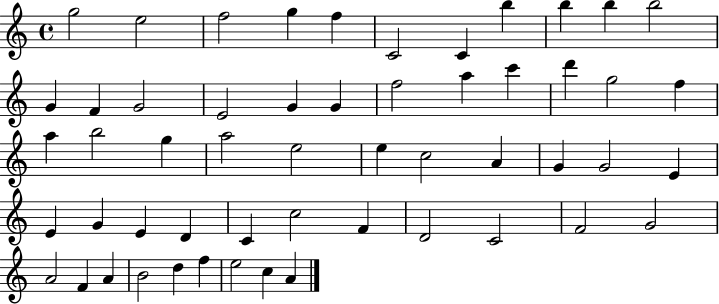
{
  \clef treble
  \time 4/4
  \defaultTimeSignature
  \key c \major
  g''2 e''2 | f''2 g''4 f''4 | c'2 c'4 b''4 | b''4 b''4 b''2 | \break g'4 f'4 g'2 | e'2 g'4 g'4 | f''2 a''4 c'''4 | d'''4 g''2 f''4 | \break a''4 b''2 g''4 | a''2 e''2 | e''4 c''2 a'4 | g'4 g'2 e'4 | \break e'4 g'4 e'4 d'4 | c'4 c''2 f'4 | d'2 c'2 | f'2 g'2 | \break a'2 f'4 a'4 | b'2 d''4 f''4 | e''2 c''4 a'4 | \bar "|."
}